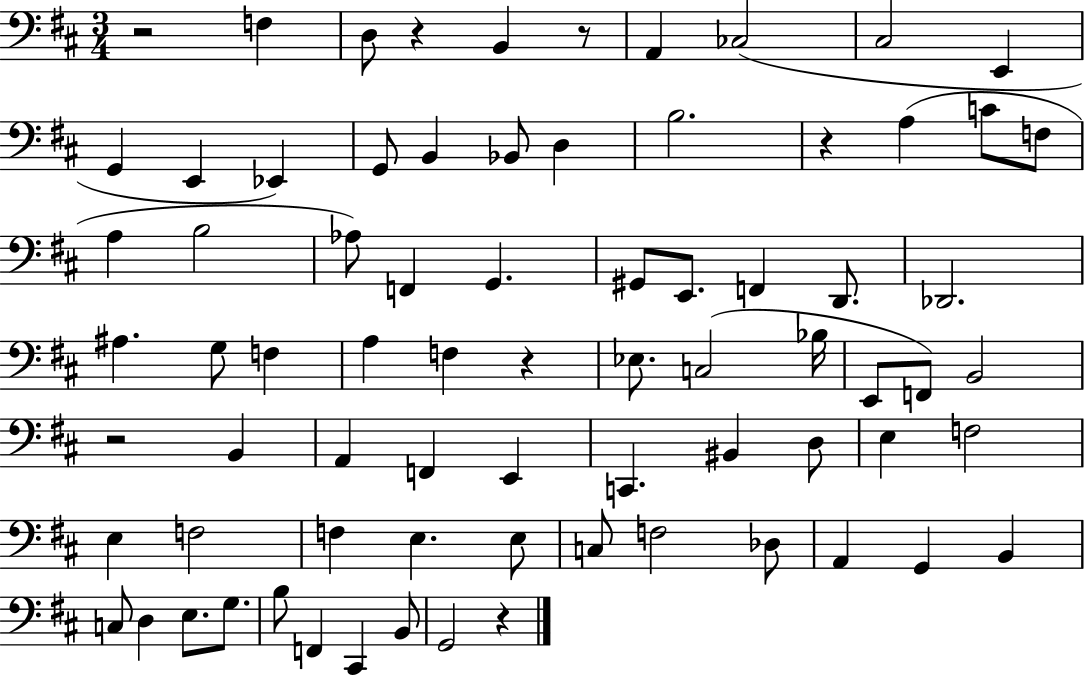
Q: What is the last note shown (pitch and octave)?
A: G2